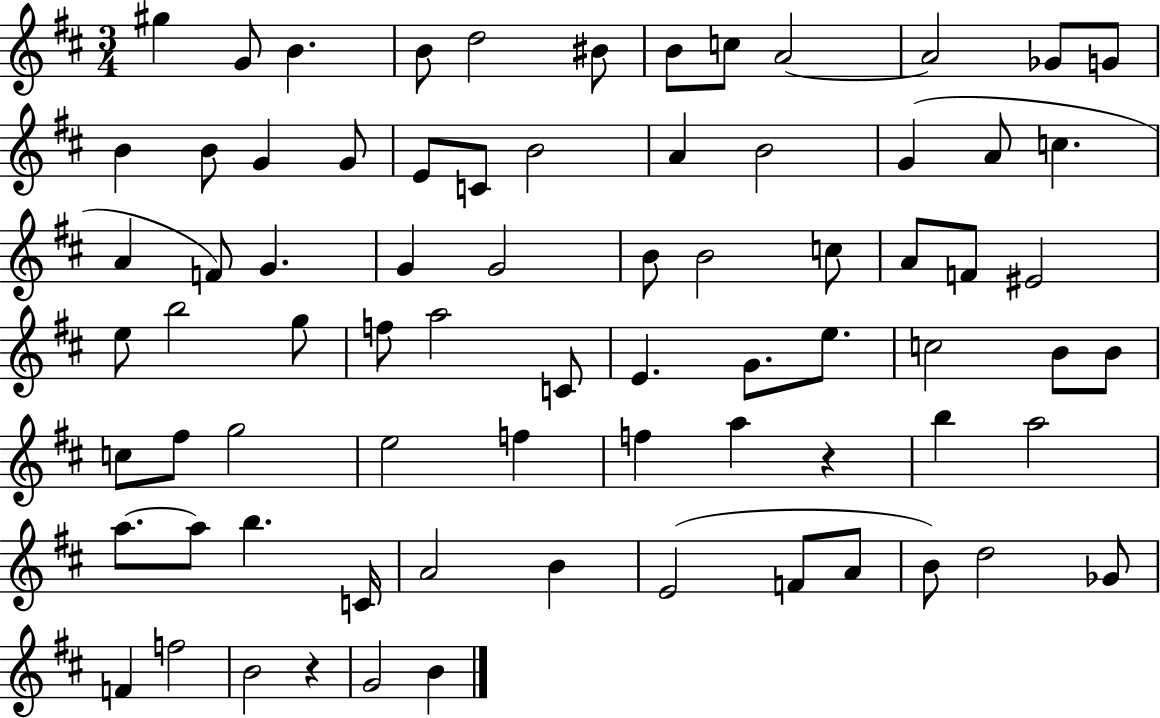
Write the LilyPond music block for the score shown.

{
  \clef treble
  \numericTimeSignature
  \time 3/4
  \key d \major
  gis''4 g'8 b'4. | b'8 d''2 bis'8 | b'8 c''8 a'2~ | a'2 ges'8 g'8 | \break b'4 b'8 g'4 g'8 | e'8 c'8 b'2 | a'4 b'2 | g'4( a'8 c''4. | \break a'4 f'8) g'4. | g'4 g'2 | b'8 b'2 c''8 | a'8 f'8 eis'2 | \break e''8 b''2 g''8 | f''8 a''2 c'8 | e'4. g'8. e''8. | c''2 b'8 b'8 | \break c''8 fis''8 g''2 | e''2 f''4 | f''4 a''4 r4 | b''4 a''2 | \break a''8.~ a''8 b''4. c'16 | a'2 b'4 | e'2( f'8 a'8 | b'8) d''2 ges'8 | \break f'4 f''2 | b'2 r4 | g'2 b'4 | \bar "|."
}